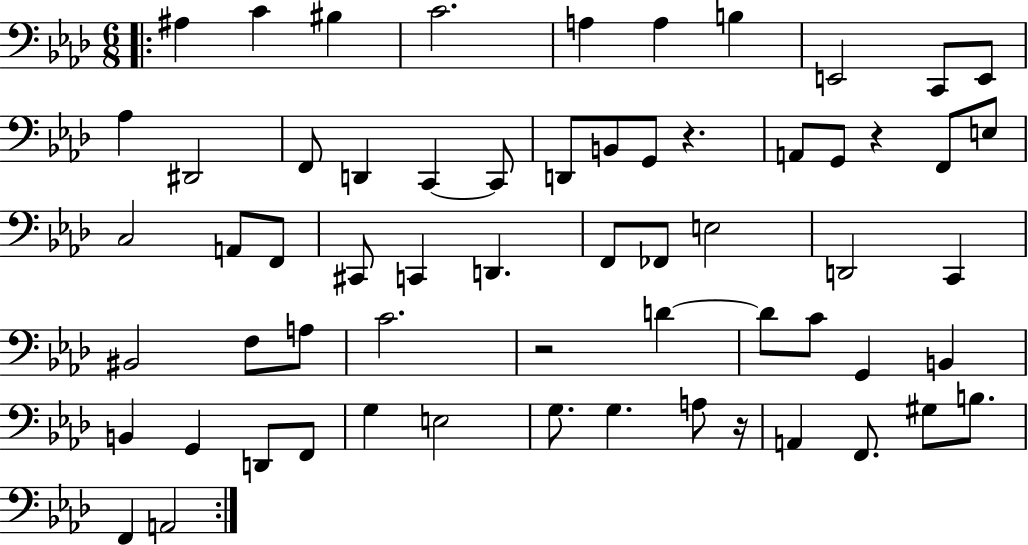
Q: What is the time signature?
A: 6/8